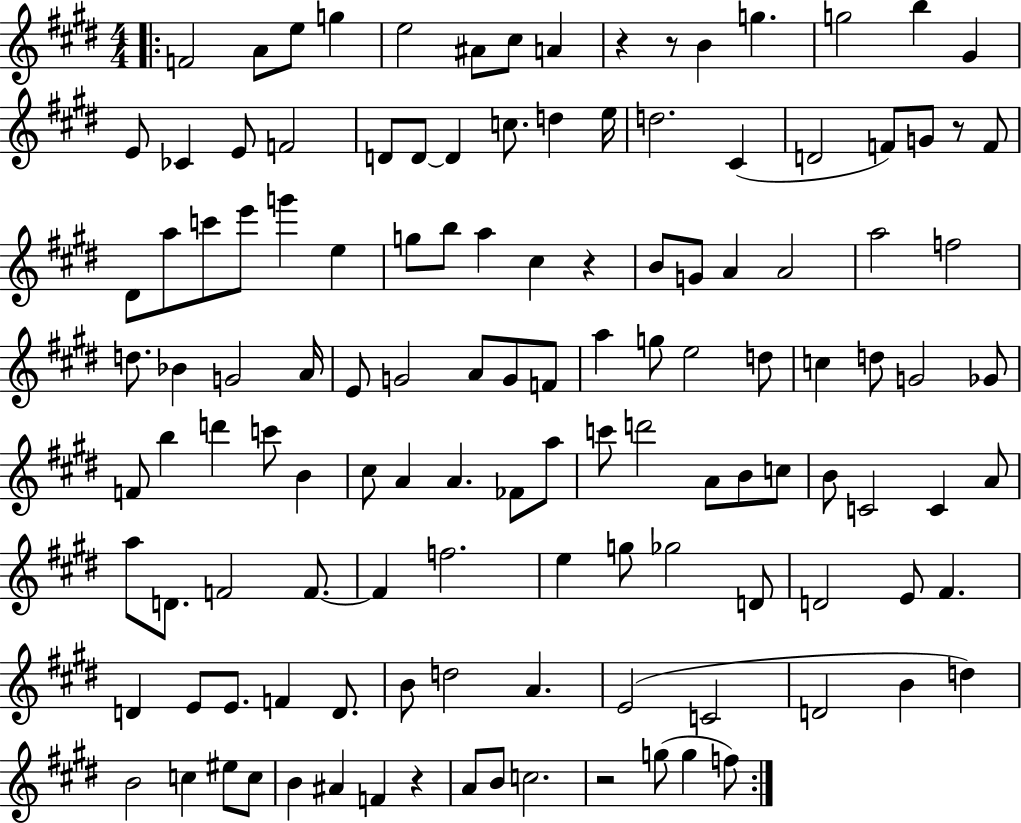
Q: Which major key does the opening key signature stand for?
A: E major